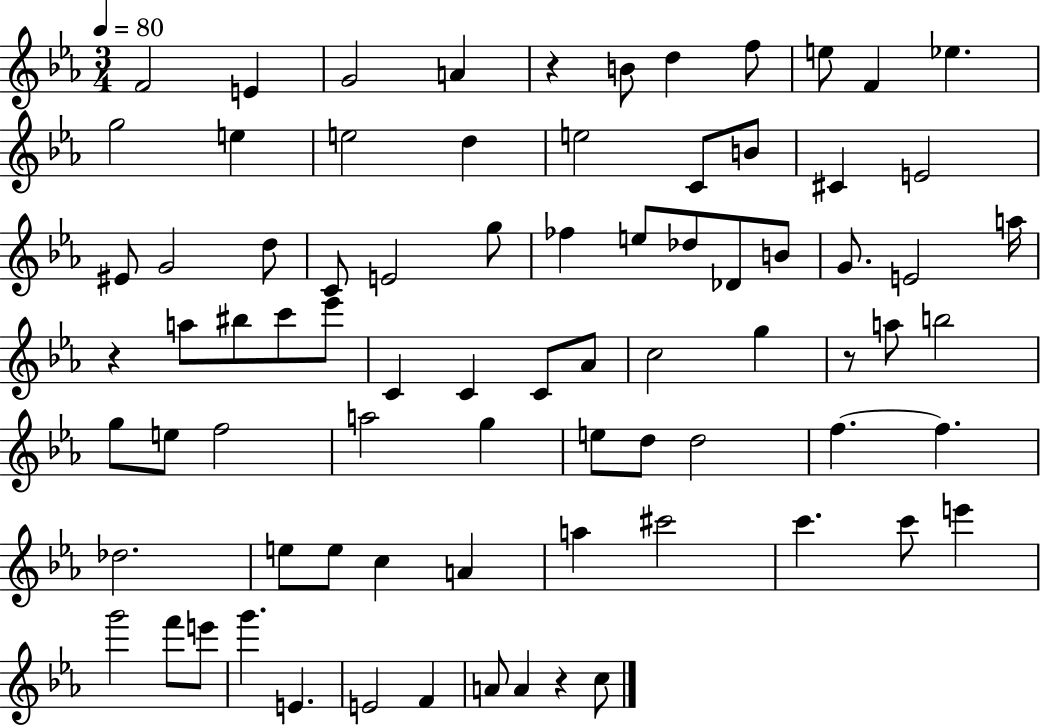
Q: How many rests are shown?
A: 4